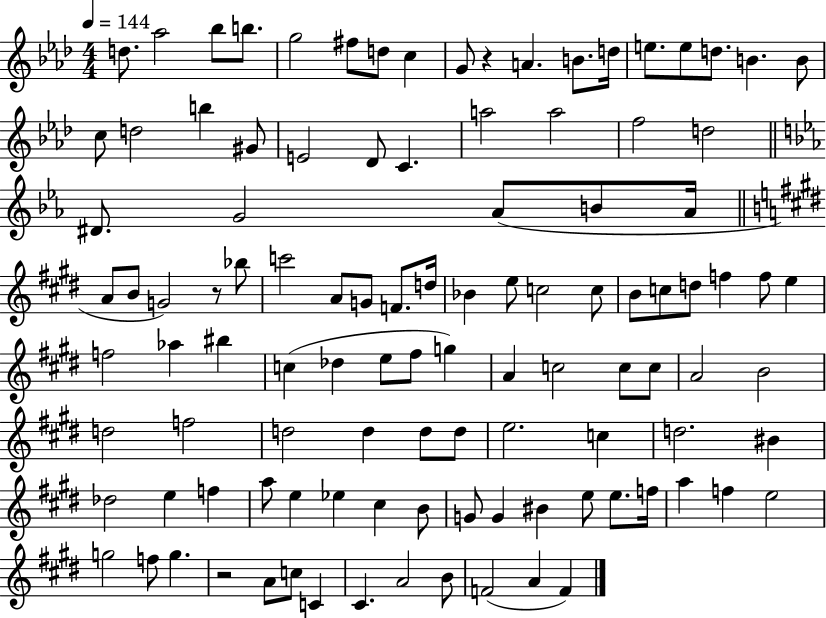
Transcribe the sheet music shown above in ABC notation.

X:1
T:
M:4/4
L:1/8
Q:1/4=144
K:Ab
=d3/2 a4 b =b3/2 | g4 ^f =d c2 | G z2 =A3 =B3/2 =d/2 | =e3/2 =e =d3/2 =B3 =B |
c =d4 =b2 ^G | =E4 D C3 | =a4 =a4 | f4 =d4 ||
K:Eb
^D3/2 G4 (A =B A/2 ||
K:E
A B =G4) z _b | =c'4 A =G =F3/2 =d/2 | _B2 e =c4 =c | B =c =d =f2 =f e2 |
=f4 _a2 ^b2 | (=c2 _d2 e f =g2) | A2 =c4 =c =c | A4 B4 |
=d4 =f4 | =d4 =d2 =d =d | e6 =c2 | =d6 ^B2 |
_d4 e2 =f2 | a e2 _e2 c2 B | =G =G2 ^B2 e e3/2 =f/2 | a2 =f2 e4 |
=g4 =f =g3 | z4 A =c =C2 | C3 A4 B | (=F4 A2 =F2) |]